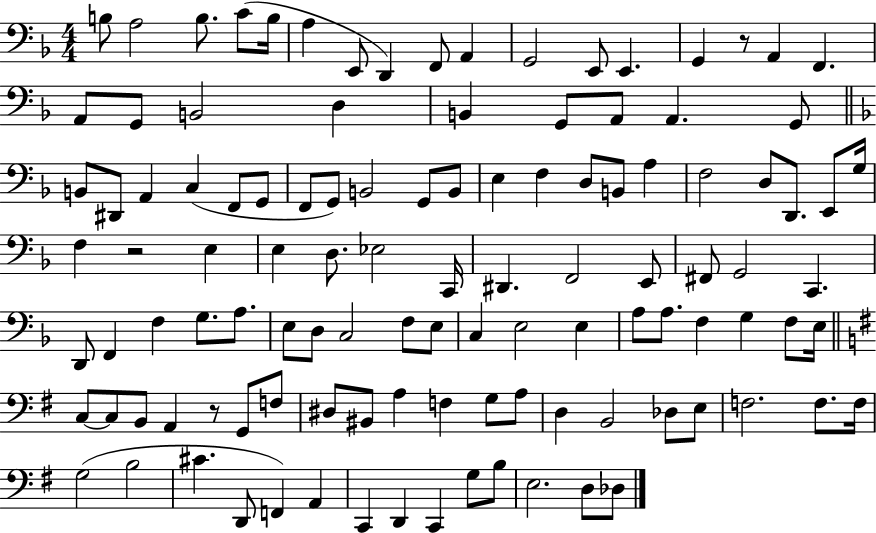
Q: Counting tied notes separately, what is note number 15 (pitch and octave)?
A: A2